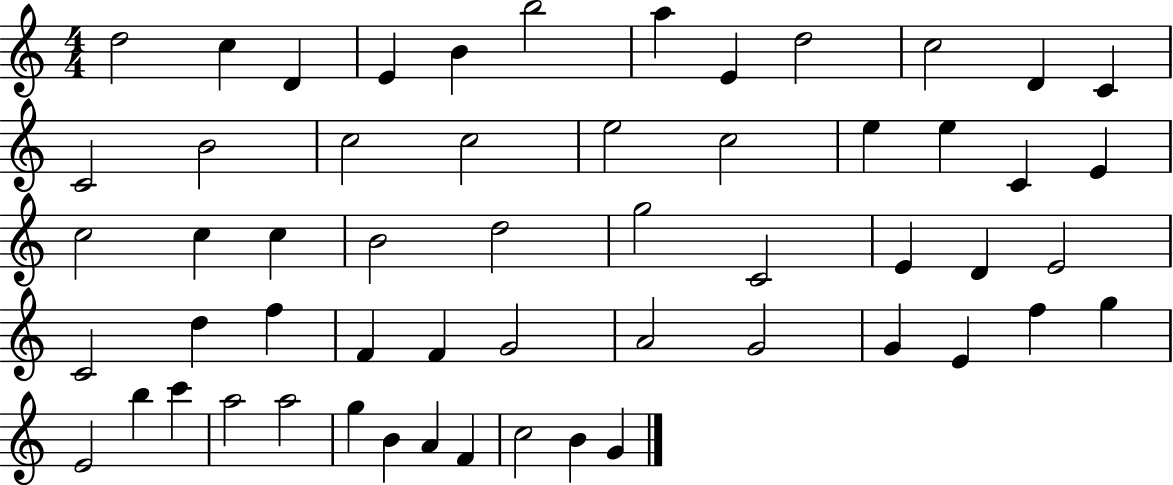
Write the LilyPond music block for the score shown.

{
  \clef treble
  \numericTimeSignature
  \time 4/4
  \key c \major
  d''2 c''4 d'4 | e'4 b'4 b''2 | a''4 e'4 d''2 | c''2 d'4 c'4 | \break c'2 b'2 | c''2 c''2 | e''2 c''2 | e''4 e''4 c'4 e'4 | \break c''2 c''4 c''4 | b'2 d''2 | g''2 c'2 | e'4 d'4 e'2 | \break c'2 d''4 f''4 | f'4 f'4 g'2 | a'2 g'2 | g'4 e'4 f''4 g''4 | \break e'2 b''4 c'''4 | a''2 a''2 | g''4 b'4 a'4 f'4 | c''2 b'4 g'4 | \break \bar "|."
}